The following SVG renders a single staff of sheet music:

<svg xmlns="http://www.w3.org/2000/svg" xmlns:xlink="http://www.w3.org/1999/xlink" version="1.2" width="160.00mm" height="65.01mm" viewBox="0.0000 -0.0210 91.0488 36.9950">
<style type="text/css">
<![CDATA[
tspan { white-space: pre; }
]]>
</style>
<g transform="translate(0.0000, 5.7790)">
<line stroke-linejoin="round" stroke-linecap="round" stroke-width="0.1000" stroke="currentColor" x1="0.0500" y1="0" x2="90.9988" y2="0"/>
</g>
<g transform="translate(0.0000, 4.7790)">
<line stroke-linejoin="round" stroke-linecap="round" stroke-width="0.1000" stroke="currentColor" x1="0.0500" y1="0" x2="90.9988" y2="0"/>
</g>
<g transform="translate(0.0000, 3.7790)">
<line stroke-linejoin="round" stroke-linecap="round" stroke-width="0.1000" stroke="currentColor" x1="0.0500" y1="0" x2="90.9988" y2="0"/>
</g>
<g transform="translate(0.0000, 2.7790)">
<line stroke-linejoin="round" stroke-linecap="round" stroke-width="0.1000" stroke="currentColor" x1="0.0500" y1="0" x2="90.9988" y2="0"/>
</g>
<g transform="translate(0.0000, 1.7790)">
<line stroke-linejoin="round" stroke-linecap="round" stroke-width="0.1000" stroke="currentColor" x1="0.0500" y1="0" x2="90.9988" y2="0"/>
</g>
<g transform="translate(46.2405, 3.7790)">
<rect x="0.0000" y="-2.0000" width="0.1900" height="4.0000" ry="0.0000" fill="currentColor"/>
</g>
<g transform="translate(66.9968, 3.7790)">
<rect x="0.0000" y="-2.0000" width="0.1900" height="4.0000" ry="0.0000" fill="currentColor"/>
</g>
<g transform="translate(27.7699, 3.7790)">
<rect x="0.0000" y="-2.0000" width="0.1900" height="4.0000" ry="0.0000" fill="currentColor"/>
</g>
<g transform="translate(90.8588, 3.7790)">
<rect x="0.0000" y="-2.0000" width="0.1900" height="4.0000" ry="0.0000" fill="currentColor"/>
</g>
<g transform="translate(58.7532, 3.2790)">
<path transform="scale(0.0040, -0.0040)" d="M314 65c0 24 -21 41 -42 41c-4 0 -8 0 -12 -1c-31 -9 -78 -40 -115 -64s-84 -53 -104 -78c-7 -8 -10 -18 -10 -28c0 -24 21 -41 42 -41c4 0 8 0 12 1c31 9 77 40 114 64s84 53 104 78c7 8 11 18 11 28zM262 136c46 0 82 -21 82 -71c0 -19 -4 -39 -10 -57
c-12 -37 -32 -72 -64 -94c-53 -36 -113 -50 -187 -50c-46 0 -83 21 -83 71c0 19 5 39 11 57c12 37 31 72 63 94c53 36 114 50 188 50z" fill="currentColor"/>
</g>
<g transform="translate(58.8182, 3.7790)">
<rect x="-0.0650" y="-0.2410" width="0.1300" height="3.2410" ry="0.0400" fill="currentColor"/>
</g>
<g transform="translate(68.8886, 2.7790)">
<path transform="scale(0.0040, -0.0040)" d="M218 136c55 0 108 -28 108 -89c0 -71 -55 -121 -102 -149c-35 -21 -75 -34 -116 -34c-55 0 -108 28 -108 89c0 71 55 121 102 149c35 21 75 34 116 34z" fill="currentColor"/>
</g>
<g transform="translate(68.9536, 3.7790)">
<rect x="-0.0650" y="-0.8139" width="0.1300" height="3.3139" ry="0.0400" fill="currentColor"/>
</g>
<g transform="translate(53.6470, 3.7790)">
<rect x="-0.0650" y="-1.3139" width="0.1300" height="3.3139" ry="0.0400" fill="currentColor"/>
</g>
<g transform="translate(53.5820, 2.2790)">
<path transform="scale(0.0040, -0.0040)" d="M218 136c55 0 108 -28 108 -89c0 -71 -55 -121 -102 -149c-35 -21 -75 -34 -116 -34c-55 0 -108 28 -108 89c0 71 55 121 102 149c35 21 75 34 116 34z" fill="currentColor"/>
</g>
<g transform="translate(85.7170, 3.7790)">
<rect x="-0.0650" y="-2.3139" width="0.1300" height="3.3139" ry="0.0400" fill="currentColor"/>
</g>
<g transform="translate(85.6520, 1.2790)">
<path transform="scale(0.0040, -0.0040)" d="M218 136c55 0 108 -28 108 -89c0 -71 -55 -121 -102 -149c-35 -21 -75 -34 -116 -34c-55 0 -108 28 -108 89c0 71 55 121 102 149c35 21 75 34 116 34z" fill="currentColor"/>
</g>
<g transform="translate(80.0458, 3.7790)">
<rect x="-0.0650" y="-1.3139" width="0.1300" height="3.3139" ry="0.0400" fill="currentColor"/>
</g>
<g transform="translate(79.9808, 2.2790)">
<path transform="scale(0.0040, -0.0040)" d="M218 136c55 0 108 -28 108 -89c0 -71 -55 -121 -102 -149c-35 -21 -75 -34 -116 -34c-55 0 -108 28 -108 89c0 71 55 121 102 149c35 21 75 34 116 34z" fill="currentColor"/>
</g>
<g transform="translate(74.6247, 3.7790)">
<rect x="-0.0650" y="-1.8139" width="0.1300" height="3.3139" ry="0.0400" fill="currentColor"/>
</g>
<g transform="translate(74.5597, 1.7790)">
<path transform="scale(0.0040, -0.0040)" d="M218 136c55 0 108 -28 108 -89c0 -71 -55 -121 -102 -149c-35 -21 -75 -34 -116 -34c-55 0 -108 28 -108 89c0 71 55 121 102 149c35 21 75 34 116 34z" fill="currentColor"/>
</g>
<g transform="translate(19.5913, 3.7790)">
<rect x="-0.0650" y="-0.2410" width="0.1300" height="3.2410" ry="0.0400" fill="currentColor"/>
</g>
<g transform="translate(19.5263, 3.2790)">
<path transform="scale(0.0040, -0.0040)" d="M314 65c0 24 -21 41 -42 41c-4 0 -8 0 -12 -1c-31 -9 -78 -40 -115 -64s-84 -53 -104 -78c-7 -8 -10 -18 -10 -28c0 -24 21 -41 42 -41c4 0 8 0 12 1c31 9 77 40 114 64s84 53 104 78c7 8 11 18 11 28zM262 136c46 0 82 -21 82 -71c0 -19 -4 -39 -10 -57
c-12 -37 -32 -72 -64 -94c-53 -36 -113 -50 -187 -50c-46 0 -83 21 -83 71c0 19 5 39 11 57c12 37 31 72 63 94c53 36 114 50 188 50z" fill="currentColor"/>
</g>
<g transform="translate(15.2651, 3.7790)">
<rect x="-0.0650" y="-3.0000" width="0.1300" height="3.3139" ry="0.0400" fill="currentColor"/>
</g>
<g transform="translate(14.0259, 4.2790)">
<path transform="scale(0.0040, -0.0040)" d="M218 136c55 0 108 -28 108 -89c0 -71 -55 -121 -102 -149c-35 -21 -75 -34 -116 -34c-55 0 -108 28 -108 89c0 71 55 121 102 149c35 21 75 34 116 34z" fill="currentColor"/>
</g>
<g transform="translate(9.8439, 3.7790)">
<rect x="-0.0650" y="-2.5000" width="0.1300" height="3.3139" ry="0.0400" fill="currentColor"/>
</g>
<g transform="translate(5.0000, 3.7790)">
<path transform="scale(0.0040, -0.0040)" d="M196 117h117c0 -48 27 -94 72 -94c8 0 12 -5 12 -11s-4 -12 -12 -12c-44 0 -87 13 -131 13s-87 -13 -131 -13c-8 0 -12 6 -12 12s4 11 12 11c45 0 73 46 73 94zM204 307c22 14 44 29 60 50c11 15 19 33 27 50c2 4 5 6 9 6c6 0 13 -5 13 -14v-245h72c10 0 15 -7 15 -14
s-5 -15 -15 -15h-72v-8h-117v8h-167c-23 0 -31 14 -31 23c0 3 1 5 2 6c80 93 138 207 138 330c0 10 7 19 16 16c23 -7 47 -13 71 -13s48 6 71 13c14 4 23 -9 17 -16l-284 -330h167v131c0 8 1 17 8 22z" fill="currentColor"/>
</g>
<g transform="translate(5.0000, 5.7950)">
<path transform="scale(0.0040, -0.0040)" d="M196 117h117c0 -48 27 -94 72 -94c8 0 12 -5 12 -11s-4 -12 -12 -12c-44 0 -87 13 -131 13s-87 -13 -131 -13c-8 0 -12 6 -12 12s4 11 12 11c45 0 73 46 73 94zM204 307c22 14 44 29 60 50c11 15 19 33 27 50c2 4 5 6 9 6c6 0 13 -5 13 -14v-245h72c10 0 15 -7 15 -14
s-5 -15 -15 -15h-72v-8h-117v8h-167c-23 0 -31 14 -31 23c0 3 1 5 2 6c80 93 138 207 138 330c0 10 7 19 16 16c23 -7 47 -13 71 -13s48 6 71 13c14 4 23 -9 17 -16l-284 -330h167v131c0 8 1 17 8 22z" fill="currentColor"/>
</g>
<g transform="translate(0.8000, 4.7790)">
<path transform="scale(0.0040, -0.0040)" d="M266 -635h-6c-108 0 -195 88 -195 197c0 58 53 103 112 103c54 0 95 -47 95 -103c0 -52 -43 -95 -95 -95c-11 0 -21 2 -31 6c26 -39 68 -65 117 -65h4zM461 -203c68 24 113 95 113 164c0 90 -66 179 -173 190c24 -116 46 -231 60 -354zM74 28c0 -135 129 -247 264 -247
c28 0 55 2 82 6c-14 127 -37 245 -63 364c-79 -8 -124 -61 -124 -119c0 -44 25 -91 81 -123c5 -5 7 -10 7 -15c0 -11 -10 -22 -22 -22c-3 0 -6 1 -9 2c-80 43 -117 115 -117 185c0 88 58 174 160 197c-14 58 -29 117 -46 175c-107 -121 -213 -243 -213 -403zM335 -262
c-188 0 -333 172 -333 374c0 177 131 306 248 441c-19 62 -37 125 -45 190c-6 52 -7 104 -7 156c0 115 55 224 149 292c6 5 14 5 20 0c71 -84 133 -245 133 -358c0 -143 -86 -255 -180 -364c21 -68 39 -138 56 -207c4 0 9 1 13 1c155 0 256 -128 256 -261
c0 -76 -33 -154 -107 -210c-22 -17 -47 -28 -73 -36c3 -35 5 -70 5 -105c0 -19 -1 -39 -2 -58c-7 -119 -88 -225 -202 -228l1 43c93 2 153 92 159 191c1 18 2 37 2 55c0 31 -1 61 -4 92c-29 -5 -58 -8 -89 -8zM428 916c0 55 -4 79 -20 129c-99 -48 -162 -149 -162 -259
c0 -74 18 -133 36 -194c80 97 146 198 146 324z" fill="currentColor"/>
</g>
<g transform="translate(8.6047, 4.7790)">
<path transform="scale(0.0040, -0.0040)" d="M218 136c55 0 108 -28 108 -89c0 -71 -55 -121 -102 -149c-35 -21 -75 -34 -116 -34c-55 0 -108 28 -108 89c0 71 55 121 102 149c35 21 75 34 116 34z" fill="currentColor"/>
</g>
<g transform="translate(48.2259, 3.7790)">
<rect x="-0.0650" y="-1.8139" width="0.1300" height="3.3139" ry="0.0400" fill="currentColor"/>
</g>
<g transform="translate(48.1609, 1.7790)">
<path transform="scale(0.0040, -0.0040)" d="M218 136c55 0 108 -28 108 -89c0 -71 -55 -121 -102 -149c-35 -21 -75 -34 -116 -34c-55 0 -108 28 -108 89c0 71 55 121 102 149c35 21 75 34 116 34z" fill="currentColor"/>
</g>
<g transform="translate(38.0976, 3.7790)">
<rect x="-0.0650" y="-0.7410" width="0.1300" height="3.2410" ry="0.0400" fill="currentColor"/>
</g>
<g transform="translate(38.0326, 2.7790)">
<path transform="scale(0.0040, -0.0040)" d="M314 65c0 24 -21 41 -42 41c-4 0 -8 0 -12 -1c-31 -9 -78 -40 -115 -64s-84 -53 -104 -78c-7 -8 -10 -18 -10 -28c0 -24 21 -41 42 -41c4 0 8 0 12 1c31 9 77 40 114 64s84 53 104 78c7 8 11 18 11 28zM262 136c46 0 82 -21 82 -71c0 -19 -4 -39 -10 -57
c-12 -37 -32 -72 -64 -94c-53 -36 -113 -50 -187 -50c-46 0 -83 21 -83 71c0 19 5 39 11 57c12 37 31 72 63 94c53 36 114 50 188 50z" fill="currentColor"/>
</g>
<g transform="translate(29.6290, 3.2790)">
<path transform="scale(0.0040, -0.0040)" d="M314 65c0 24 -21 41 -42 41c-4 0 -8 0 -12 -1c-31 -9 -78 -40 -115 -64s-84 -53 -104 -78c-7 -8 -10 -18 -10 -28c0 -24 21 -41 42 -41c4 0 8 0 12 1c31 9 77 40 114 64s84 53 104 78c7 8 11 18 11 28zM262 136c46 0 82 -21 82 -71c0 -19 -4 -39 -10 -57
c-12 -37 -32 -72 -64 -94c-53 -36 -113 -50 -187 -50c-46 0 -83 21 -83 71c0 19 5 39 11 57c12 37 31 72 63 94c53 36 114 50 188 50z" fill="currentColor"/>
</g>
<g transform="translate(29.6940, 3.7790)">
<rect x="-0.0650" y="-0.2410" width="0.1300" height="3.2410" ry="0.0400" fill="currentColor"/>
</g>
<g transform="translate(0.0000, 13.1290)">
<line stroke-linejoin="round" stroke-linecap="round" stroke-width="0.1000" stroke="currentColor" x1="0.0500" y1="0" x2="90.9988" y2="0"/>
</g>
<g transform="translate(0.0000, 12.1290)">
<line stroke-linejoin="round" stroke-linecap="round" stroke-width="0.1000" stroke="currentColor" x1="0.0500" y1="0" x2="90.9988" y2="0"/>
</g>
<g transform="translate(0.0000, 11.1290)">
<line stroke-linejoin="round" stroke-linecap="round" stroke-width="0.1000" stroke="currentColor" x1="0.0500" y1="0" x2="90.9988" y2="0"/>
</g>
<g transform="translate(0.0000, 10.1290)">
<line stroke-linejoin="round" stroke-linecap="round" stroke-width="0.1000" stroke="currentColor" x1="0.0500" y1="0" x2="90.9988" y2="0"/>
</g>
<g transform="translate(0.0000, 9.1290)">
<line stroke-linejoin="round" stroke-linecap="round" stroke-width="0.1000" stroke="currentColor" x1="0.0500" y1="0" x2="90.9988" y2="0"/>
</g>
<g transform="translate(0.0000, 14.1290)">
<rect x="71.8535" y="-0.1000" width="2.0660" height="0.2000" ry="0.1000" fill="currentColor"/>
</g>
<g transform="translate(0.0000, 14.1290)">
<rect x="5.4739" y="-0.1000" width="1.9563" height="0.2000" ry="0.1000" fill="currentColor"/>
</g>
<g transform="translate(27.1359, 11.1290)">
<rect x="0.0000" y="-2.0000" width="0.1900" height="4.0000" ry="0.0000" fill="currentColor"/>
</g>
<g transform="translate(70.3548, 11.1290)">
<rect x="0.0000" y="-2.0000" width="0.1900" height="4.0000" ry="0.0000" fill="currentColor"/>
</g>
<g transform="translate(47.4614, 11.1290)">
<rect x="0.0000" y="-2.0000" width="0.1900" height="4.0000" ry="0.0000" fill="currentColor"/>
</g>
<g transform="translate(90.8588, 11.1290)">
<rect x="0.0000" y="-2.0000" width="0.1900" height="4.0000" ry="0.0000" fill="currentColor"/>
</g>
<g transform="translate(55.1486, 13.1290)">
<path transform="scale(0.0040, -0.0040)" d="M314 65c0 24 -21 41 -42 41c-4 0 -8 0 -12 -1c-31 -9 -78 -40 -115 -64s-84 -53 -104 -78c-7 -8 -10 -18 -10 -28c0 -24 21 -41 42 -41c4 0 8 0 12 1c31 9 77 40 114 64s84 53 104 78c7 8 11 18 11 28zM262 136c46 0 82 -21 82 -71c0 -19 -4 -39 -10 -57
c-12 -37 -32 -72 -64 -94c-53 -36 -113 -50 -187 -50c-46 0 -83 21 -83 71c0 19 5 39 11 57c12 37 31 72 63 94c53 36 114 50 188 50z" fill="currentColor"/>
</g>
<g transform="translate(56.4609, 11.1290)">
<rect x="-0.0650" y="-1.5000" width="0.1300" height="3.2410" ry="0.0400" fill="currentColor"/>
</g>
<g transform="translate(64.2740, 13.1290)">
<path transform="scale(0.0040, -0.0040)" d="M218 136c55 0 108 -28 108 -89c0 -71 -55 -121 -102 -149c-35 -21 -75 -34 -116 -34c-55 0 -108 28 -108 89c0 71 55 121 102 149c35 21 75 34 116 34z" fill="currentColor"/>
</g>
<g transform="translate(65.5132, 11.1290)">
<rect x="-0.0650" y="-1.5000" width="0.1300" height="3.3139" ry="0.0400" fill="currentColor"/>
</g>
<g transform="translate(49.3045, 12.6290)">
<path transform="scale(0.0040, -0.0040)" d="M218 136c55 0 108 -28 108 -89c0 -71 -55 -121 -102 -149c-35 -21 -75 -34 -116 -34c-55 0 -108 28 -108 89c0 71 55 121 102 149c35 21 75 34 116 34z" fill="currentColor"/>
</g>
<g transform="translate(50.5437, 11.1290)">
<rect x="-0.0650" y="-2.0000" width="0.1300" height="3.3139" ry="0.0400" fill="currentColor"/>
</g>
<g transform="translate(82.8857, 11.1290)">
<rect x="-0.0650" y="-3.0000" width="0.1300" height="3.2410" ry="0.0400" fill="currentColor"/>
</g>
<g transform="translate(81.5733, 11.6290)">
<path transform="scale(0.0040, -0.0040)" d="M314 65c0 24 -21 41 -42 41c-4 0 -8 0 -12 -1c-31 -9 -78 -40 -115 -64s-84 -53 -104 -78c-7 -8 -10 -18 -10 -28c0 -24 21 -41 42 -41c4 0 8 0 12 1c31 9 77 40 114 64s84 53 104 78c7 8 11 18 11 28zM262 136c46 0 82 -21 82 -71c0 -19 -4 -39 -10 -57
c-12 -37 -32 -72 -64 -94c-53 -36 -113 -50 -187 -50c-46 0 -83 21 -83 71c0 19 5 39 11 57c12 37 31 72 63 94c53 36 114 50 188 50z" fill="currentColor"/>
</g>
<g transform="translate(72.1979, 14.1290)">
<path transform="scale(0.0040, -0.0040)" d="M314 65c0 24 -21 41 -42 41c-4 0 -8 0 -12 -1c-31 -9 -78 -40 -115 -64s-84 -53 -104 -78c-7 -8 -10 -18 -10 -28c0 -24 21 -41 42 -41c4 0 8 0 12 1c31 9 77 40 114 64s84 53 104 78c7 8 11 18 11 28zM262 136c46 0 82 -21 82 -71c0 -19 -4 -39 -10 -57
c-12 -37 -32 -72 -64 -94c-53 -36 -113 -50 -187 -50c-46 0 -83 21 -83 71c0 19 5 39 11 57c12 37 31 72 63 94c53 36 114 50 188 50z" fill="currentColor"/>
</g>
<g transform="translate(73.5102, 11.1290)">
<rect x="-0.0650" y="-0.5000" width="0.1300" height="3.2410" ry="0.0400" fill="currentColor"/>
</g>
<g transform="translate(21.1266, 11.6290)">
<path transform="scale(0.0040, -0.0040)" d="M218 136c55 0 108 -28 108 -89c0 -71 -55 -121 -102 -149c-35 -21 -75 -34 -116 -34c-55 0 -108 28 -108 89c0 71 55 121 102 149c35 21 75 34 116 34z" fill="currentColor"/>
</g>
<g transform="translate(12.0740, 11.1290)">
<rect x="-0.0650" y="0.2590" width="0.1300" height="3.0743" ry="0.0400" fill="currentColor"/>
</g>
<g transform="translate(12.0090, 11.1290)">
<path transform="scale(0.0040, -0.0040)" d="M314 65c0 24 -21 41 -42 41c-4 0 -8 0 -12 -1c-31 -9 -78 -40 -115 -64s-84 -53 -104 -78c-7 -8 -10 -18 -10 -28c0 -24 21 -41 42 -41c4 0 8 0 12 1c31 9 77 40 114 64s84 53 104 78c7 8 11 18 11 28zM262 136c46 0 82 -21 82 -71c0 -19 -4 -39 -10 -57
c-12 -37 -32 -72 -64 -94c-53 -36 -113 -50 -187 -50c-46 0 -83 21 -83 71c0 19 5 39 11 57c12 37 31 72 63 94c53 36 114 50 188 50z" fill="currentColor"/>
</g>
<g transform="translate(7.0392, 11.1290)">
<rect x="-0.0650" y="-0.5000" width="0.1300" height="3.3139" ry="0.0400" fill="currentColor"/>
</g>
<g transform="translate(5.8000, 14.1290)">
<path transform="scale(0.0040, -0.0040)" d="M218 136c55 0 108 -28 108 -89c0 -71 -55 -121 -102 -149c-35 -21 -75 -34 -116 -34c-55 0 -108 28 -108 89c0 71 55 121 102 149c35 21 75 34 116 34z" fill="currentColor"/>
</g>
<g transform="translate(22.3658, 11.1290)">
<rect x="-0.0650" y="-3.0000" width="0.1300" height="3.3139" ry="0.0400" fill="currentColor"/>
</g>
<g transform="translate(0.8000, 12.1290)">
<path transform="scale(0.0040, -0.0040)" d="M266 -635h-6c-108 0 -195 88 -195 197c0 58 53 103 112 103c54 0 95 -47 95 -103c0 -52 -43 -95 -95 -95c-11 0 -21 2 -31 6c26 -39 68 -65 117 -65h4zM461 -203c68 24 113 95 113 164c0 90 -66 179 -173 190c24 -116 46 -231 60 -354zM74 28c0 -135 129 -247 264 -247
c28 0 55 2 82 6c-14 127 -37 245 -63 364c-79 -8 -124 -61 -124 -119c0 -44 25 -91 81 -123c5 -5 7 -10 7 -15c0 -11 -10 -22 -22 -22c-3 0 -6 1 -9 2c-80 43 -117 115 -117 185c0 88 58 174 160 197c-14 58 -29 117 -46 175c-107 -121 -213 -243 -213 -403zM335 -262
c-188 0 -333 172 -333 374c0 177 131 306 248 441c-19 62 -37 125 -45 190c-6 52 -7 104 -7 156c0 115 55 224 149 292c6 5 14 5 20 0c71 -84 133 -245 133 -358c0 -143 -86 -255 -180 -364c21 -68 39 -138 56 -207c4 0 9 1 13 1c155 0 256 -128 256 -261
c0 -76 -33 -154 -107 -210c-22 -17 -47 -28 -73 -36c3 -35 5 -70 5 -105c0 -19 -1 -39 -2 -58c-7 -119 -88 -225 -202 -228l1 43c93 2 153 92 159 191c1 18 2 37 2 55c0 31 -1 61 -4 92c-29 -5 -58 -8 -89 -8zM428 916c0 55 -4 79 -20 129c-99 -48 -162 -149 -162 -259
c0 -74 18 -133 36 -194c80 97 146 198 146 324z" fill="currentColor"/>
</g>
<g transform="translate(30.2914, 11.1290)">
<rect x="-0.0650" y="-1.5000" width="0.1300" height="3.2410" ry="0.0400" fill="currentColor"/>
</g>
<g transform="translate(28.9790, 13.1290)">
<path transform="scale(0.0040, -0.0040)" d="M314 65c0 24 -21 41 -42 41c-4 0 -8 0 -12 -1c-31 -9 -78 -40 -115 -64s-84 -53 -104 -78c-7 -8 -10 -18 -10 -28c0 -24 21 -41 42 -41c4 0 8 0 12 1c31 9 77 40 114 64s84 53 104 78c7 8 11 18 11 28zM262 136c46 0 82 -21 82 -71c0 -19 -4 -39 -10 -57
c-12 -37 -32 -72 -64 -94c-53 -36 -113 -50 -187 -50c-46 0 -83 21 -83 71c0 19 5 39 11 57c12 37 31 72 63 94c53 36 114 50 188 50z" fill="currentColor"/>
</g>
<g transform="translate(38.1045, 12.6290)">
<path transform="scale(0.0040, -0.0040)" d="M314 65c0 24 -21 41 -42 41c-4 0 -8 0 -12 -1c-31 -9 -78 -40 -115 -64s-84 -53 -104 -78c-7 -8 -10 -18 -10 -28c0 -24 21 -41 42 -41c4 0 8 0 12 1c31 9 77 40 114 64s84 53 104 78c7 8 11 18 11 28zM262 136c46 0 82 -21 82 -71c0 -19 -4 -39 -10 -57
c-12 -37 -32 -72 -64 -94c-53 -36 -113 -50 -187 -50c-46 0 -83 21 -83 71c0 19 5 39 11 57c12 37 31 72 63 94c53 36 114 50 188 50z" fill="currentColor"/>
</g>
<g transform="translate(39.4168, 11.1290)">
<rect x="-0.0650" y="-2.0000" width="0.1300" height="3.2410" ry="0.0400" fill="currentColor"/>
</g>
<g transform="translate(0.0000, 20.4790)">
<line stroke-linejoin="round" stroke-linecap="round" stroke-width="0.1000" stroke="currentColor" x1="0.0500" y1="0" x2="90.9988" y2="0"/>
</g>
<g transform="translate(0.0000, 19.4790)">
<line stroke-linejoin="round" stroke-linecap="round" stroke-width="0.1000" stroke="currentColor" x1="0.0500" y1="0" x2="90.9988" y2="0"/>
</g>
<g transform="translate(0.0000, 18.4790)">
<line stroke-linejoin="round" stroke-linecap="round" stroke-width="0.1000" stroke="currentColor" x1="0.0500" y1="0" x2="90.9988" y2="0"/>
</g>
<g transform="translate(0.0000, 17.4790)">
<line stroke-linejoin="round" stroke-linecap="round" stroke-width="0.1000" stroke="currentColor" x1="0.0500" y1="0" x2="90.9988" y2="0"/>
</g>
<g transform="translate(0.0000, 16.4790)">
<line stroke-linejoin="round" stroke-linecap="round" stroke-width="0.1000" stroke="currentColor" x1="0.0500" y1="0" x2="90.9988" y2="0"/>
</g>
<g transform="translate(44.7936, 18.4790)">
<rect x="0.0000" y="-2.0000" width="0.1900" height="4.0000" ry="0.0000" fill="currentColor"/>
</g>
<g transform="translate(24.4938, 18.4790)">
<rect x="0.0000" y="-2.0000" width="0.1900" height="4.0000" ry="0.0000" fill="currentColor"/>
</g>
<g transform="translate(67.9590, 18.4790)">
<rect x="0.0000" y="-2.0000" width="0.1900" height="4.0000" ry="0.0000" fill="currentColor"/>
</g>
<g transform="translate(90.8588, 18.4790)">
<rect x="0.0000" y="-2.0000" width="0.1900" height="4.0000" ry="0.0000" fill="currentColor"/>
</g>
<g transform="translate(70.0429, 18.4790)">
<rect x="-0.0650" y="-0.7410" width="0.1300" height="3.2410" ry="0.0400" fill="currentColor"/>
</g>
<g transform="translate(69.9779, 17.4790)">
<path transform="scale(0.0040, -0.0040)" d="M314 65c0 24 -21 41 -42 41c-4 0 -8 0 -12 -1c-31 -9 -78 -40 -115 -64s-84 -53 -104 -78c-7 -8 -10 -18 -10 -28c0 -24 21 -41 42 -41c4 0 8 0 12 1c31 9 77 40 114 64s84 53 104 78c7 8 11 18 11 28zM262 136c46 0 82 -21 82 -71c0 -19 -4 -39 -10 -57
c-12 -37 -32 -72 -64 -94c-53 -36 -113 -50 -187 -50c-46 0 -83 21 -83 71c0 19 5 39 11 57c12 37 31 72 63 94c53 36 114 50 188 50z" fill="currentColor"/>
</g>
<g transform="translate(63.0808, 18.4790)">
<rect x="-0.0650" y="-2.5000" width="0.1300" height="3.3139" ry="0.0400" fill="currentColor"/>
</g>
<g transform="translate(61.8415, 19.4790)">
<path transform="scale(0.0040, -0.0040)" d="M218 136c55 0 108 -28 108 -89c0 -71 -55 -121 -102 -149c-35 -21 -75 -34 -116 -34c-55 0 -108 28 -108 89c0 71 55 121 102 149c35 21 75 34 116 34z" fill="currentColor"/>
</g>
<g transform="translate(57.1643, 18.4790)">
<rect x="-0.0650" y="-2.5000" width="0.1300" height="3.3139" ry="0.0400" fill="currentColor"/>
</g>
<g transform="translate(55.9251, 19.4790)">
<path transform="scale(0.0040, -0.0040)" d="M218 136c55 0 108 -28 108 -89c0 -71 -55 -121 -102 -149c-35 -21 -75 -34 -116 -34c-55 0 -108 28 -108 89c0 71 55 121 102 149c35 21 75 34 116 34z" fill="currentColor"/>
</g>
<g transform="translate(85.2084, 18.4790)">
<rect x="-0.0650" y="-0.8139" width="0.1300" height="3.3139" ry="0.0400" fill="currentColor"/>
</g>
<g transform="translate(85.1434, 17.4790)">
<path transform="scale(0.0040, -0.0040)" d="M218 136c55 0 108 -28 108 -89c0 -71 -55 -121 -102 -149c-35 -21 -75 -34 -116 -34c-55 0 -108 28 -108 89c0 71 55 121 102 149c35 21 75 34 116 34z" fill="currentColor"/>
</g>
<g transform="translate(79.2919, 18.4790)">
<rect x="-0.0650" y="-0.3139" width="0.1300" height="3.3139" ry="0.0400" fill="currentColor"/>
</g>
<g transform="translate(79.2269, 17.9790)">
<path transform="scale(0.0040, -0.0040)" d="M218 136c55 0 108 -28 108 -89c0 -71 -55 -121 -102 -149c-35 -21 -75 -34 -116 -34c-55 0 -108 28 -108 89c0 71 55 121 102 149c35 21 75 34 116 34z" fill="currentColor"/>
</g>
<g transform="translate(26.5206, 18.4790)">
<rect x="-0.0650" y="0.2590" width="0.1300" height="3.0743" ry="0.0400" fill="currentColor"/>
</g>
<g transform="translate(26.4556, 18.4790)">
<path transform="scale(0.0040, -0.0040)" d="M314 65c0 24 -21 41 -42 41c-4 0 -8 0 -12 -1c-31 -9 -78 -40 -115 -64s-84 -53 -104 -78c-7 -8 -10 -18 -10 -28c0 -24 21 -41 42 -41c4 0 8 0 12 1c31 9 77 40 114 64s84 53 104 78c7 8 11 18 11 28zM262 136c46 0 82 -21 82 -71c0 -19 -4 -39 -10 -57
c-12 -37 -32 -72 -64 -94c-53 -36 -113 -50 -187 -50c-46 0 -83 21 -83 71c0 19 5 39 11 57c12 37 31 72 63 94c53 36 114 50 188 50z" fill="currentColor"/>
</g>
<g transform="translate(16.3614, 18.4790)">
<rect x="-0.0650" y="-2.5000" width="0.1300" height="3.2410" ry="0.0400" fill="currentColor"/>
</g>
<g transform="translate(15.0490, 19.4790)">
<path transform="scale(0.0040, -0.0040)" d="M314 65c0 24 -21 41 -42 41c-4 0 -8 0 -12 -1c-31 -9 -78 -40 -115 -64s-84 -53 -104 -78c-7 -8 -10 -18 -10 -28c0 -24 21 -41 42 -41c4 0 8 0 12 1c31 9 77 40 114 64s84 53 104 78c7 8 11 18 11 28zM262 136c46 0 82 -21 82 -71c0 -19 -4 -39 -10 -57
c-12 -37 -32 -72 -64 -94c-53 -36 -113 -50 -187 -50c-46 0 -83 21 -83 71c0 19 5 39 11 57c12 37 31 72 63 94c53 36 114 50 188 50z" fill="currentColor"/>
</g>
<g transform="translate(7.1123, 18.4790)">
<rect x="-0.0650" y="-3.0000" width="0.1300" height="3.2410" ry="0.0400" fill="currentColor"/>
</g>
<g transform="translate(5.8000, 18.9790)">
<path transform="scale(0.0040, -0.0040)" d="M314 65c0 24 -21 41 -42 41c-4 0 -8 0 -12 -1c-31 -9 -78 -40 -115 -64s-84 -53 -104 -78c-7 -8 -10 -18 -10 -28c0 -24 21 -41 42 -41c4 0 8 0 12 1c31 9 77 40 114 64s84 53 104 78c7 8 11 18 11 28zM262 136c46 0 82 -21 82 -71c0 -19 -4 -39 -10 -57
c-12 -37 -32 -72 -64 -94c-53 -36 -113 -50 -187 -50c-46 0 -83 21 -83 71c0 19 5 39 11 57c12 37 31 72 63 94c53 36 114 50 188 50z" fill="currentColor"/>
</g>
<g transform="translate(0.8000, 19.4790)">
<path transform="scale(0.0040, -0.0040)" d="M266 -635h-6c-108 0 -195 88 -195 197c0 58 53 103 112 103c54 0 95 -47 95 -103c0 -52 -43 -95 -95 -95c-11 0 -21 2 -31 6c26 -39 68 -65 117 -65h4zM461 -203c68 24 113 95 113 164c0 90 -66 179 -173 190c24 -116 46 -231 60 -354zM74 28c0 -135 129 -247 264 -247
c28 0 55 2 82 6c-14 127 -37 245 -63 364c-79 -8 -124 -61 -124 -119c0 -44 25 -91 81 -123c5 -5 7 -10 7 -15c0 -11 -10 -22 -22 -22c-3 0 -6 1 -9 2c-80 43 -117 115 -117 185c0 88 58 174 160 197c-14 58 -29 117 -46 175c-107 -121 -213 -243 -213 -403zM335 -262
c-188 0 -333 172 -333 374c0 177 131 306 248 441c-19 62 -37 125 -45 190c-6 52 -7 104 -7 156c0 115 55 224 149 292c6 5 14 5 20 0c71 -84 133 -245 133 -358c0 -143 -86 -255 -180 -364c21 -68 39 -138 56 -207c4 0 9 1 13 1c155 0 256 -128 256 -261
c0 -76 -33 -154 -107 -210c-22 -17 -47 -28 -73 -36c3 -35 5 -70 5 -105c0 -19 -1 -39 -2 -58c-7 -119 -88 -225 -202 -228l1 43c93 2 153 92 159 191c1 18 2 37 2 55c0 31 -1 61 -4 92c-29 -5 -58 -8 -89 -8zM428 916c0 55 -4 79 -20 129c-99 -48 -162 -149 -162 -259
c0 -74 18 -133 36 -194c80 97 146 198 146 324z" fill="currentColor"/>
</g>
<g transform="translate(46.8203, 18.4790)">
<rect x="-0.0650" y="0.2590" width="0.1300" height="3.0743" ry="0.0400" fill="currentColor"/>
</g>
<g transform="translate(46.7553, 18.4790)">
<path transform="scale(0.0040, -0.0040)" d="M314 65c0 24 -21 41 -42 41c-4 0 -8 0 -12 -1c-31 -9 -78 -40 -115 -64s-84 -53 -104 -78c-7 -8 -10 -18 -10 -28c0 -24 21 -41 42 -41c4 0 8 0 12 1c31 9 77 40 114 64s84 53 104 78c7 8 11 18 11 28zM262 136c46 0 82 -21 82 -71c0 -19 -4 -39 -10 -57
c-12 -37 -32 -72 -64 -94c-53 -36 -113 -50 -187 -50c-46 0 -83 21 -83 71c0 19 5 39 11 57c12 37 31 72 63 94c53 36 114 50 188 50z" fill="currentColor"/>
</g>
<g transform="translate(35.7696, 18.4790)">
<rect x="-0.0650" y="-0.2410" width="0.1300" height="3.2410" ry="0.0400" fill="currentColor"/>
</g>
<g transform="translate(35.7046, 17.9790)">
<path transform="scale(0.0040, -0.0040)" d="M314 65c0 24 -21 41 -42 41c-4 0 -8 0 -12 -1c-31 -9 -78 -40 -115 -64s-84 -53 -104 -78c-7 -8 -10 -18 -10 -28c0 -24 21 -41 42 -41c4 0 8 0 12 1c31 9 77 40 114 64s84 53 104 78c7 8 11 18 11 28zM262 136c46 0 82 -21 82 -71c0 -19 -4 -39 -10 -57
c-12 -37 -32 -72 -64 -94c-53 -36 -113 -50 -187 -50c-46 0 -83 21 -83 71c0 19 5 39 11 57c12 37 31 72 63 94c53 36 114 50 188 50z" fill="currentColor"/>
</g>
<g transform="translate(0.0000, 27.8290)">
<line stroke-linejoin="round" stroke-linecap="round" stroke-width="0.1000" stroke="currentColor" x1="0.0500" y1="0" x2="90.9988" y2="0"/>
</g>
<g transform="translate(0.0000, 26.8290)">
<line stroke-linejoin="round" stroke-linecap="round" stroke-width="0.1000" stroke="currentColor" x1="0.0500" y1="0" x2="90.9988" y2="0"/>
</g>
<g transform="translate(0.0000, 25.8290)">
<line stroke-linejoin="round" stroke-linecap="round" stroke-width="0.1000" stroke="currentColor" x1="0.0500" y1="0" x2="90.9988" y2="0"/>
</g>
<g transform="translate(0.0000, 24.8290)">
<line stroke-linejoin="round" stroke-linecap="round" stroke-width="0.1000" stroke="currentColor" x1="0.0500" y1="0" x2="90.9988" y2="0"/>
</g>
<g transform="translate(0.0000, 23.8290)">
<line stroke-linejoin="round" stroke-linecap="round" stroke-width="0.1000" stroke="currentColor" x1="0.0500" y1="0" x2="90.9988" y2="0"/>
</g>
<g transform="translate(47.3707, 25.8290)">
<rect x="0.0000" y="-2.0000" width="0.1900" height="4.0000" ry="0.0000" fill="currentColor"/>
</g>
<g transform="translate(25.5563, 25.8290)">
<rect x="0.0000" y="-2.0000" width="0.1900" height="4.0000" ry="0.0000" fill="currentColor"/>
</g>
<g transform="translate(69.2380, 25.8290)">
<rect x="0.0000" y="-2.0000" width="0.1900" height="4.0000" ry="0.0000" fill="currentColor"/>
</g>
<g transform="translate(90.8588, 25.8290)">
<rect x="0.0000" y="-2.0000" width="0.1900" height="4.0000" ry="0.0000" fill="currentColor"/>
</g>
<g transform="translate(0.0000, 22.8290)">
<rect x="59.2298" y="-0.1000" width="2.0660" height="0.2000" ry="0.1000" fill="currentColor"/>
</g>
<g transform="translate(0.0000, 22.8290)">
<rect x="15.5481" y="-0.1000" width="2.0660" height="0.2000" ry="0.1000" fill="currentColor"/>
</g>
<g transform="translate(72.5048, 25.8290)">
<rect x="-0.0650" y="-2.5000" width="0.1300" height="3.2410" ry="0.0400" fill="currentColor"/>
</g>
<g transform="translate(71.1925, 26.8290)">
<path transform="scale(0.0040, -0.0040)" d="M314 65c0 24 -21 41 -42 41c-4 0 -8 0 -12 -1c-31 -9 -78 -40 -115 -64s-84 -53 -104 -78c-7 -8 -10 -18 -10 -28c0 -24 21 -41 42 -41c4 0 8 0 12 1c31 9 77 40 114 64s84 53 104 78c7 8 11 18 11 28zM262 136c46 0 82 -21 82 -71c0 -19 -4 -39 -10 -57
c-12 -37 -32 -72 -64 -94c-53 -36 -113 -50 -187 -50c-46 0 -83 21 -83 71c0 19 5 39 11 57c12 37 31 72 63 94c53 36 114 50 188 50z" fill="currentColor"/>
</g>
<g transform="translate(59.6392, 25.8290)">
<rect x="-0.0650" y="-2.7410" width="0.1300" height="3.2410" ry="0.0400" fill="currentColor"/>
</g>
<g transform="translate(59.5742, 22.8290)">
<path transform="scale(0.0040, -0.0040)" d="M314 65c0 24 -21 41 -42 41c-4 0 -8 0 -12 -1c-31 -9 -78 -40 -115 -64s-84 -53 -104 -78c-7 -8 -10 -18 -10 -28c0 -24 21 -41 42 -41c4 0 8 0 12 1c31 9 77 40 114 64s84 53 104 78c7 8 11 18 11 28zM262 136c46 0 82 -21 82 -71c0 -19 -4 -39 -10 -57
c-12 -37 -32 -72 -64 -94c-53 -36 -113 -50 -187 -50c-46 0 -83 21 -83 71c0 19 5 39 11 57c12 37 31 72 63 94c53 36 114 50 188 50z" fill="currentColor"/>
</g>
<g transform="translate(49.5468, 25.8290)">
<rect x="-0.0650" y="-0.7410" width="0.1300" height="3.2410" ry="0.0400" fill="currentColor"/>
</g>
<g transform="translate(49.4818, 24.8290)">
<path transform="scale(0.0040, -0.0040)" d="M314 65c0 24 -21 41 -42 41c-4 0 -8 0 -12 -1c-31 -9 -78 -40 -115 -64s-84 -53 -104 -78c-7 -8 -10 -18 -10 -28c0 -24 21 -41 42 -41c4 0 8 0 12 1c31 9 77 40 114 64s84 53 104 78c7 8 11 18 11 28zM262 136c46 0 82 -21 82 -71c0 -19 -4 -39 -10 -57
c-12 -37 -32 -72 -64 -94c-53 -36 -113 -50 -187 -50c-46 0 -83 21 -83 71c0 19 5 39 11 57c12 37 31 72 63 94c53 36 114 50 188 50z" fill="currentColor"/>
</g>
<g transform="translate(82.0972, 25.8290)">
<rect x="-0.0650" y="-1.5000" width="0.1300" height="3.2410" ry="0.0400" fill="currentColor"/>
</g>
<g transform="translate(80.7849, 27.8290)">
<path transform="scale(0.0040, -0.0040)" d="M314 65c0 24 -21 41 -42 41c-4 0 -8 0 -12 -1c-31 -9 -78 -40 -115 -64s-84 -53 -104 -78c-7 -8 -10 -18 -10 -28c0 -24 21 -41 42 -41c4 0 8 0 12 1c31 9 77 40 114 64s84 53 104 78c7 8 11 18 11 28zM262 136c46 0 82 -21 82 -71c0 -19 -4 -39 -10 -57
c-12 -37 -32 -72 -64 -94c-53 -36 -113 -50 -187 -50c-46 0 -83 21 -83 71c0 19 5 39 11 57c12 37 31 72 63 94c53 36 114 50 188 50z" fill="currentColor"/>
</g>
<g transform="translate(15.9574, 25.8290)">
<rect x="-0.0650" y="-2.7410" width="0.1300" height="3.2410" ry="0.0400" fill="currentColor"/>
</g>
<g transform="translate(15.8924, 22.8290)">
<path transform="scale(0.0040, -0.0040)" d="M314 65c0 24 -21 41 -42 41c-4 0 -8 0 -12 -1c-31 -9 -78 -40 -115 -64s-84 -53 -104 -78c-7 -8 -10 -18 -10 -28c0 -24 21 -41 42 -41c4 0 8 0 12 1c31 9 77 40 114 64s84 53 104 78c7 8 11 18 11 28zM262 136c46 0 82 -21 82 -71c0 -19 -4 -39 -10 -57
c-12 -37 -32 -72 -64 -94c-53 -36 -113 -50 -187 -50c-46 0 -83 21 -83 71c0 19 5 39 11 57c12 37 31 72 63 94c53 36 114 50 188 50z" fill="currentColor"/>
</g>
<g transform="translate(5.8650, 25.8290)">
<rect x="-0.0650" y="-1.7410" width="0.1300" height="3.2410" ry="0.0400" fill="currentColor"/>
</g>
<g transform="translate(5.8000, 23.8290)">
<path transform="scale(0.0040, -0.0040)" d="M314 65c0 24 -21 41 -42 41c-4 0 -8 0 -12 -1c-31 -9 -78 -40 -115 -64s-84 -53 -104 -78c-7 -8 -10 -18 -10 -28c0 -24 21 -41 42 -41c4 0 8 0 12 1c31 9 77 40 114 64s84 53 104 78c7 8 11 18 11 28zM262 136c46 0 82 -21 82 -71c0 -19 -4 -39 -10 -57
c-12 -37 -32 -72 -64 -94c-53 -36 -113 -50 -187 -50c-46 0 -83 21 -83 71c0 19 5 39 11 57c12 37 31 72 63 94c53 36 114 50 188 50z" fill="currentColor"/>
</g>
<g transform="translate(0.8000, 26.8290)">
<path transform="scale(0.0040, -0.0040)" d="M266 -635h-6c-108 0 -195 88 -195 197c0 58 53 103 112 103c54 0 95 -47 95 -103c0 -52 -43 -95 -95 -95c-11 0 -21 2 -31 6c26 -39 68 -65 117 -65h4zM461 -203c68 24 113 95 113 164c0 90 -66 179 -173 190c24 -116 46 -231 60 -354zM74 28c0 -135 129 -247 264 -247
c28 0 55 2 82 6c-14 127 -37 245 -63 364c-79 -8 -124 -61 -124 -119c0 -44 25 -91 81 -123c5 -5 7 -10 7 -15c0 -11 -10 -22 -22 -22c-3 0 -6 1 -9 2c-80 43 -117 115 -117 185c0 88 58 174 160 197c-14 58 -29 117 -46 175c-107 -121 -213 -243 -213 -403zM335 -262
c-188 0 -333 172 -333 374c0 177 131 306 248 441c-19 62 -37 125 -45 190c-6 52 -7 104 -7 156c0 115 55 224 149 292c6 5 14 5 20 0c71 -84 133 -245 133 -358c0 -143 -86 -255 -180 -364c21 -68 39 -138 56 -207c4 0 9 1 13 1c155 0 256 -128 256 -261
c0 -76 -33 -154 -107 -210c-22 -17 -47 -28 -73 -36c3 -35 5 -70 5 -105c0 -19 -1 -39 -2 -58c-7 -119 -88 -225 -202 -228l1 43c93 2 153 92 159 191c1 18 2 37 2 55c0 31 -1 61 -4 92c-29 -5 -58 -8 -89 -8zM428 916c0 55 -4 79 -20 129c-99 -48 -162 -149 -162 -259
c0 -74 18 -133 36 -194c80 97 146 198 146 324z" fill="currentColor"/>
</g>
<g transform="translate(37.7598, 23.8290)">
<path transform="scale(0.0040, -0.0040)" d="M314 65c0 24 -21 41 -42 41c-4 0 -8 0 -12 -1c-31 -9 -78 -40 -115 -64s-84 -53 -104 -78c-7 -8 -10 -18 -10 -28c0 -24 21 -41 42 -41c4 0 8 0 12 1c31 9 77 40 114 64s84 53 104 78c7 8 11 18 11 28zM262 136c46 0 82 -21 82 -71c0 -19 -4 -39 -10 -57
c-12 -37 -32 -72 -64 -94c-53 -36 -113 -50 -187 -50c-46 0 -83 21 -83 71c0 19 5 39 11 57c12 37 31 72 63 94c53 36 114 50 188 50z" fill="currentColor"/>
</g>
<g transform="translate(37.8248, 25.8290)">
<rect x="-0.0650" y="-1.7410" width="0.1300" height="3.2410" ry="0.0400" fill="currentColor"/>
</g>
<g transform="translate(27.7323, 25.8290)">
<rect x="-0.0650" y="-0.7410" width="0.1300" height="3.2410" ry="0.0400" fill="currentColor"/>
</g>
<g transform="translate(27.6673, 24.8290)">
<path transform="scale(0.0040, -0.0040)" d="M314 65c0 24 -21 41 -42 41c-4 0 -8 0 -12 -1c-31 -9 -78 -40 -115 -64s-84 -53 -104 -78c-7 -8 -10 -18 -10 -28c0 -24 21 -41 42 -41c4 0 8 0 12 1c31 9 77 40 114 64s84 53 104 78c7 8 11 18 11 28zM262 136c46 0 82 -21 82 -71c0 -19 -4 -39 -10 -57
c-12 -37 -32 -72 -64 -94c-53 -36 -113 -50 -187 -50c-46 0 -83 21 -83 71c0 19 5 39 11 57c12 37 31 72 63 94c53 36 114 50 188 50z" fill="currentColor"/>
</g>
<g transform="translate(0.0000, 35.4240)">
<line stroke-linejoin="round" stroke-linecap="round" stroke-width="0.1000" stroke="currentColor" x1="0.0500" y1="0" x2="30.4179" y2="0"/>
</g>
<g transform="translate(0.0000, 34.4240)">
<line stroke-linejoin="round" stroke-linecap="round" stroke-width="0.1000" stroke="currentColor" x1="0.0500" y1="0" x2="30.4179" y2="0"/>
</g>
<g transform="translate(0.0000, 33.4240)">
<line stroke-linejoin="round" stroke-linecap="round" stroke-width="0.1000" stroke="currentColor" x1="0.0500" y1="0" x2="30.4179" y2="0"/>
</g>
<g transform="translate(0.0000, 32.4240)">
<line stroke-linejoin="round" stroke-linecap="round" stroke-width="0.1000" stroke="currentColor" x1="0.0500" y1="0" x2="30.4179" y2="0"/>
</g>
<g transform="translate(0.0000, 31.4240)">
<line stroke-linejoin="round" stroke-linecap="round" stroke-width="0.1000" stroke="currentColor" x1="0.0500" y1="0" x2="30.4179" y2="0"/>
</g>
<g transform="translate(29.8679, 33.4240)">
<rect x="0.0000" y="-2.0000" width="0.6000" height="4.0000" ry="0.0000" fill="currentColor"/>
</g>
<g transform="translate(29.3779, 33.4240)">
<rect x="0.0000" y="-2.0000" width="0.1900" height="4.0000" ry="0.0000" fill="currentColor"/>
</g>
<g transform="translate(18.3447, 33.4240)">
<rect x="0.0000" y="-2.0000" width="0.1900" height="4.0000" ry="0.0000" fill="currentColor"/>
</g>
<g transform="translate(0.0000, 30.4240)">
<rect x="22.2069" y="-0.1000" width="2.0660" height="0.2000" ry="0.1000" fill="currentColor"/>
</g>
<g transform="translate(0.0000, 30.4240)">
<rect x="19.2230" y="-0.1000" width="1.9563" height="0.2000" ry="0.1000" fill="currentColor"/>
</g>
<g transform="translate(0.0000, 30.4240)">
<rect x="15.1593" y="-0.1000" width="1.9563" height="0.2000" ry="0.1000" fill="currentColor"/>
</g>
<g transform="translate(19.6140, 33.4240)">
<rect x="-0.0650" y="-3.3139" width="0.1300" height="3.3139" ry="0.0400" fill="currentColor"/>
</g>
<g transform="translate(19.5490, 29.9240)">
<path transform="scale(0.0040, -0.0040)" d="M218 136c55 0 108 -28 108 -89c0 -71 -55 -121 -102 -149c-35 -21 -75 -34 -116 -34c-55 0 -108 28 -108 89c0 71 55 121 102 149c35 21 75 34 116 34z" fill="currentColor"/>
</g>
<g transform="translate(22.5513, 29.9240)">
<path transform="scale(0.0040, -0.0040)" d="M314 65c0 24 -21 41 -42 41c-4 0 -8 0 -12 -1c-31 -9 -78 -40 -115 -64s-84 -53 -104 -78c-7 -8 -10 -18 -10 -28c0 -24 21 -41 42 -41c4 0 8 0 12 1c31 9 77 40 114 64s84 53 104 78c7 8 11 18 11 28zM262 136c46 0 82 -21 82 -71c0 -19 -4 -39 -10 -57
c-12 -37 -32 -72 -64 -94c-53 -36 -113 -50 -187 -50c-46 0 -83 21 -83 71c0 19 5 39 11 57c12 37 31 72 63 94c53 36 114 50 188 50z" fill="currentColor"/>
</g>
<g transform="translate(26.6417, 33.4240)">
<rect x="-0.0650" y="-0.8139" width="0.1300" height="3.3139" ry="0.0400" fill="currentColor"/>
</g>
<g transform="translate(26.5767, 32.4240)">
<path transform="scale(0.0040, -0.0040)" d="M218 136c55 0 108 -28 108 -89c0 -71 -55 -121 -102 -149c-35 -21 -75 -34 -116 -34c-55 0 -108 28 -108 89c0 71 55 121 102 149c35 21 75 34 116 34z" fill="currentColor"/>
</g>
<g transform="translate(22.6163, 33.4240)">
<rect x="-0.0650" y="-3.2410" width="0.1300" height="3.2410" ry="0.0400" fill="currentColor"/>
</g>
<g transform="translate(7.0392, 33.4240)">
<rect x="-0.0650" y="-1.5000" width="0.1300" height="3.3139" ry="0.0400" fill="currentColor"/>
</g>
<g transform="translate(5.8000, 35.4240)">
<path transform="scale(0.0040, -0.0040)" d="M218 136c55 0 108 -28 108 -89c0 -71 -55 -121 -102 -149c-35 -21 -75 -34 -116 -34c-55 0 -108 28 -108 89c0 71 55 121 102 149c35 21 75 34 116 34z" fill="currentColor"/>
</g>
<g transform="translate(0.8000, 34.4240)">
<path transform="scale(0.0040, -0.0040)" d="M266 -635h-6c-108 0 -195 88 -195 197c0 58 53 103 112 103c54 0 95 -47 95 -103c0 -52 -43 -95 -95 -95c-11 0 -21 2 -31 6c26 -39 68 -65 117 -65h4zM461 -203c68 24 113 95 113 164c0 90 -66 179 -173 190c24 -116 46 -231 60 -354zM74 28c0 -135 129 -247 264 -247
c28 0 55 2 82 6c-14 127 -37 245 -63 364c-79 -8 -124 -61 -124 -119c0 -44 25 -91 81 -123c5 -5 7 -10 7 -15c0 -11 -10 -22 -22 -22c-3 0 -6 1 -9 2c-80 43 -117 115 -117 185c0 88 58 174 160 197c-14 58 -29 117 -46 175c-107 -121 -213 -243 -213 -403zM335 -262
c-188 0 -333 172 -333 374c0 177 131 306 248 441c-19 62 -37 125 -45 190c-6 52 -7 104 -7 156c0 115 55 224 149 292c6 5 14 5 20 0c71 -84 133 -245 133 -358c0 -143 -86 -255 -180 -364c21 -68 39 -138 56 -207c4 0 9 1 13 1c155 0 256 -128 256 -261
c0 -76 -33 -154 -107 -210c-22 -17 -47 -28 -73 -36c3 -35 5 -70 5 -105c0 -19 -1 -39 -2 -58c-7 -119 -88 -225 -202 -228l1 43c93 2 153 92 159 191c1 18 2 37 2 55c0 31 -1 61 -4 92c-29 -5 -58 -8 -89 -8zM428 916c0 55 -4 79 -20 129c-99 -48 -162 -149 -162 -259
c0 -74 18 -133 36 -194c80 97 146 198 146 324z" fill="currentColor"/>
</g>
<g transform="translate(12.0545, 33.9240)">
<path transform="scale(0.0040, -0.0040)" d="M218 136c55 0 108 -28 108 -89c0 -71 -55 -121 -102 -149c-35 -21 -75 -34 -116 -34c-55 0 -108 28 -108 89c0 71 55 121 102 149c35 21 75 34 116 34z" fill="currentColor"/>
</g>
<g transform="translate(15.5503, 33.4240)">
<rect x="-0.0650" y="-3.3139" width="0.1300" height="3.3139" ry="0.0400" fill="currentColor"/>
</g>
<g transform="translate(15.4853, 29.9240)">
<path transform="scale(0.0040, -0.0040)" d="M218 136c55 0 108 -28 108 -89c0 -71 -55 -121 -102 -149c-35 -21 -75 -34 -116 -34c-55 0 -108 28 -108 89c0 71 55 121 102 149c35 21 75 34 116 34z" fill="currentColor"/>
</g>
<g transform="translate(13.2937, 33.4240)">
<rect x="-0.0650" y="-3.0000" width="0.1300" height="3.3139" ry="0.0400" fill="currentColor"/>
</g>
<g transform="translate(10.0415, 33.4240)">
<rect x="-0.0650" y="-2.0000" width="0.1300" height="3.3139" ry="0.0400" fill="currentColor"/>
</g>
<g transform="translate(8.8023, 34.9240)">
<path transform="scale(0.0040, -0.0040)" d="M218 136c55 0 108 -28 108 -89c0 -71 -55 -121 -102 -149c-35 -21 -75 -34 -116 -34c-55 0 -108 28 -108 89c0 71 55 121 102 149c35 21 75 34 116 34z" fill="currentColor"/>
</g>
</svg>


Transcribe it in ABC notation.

X:1
T:
M:4/4
L:1/8
K:C
G2 A2 c4 | c4 d4 | f2 e2 c4 | d2 f2 e2 g2 |
C2 B4 A2 | E4 F4 | F2 E4 E2 | C4 A4 |
A4 G4 | B4 c4 | B4 G2 G2 | d4 c2 d2 |
f4 a4 | d4 f4 | d4 a4 | G4 E4 |
E2 F2 A2 b2 | b2 b4 d2 |]